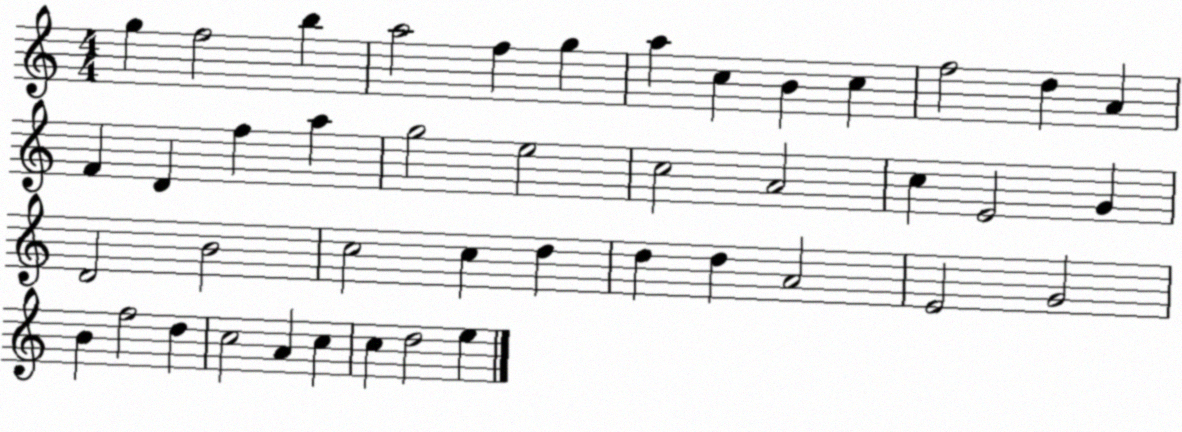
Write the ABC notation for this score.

X:1
T:
M:4/4
L:1/8
K:C
g2 f4 b2 | a4 f2 g2 | a2 c2 B2 c2 | f4 d2 A2 |
F2 D2 f2 a2 | g4 e4 | c4 A4 | c2 E4 G2 |
D4 B4 | c4 c2 d2 | d2 d2 A4 | E4 G4 |
B2 f4 d2 | c4 A2 c2 | c2 d4 e2 |]